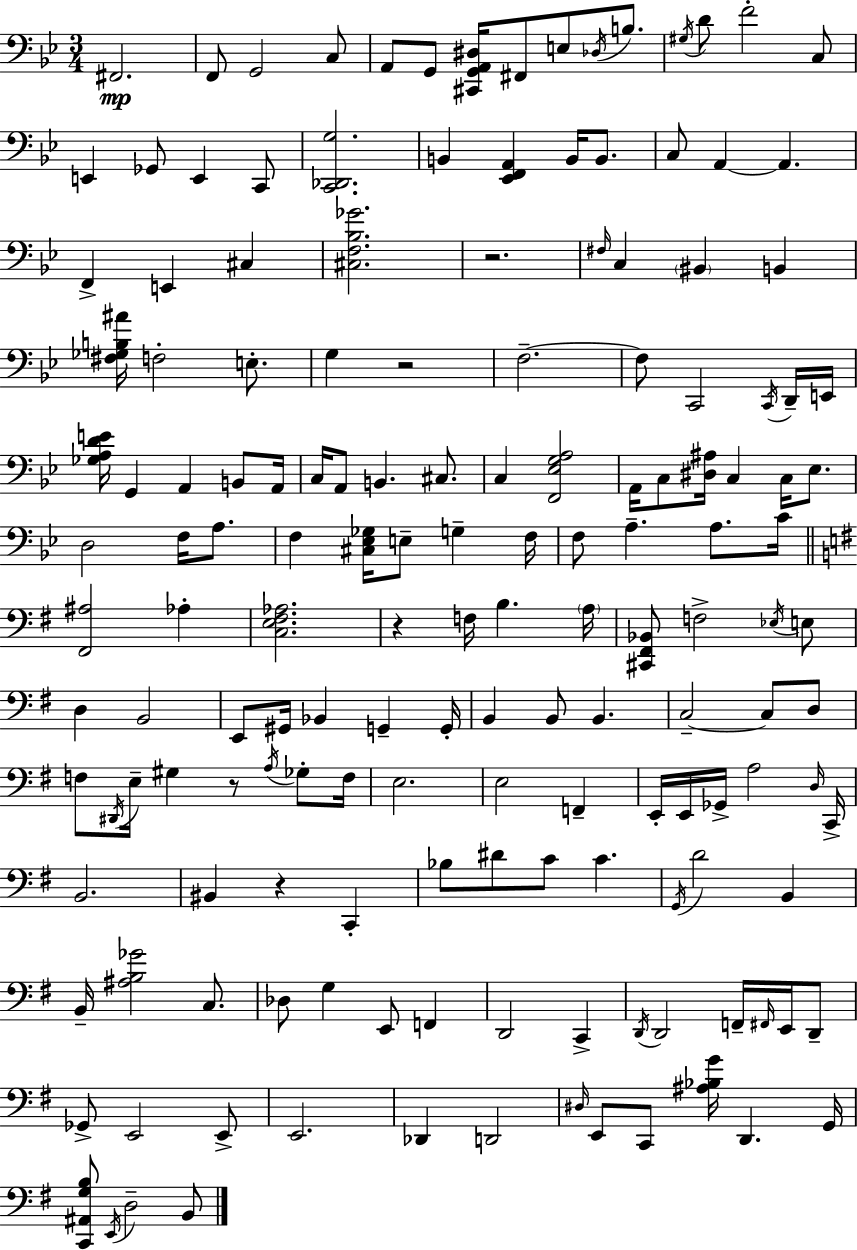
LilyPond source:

{
  \clef bass
  \numericTimeSignature
  \time 3/4
  \key bes \major
  fis,2.\mp | f,8 g,2 c8 | a,8 g,8 <cis, g, a, dis>16 fis,8 e8 \acciaccatura { des16 } b8. | \acciaccatura { gis16 } d'8 f'2-. c8 | \break e,4 ges,8 e,4 c,8 | <c, des, g>2. | b,4 <ees, f, a,>4 b,16 b,8. | c8 a,4~ a,4. | \break f,4-> e,4 cis4 | <cis f bes ges'>2. | r2. | \grace { fis16 } c4 \parenthesize bis,4 b,4 | \break <fis ges b ais'>16 f2-. e8.-. | g4 r2 | f2.--~ | f8 c,2 \acciaccatura { c,16 } d,16-- e,16 | \break <ges a d' e'>16 g,4 a,4 b,8 a,16 | c16 a,8 b,4. cis8. | c4 <f, ees g a>2 | a,16 c8 <dis ais>16 c4 c16 ees8. | \break d2 f16 a8. | f4 <cis ees ges>16 e8-- g4-- f16 | f8 a4.-- a8. c'16 | \bar "||" \break \key e \minor <fis, ais>2 aes4-. | <c e fis aes>2. | r4 f16 b4. \parenthesize a16 | <cis, fis, bes,>8 f2-> \acciaccatura { ees16 } e8 | \break d4 b,2 | e,8 gis,16 bes,4 g,4-- g,16-. | b,4 b,8 b,4. | c2--~ c8 d8 | \break f8 \acciaccatura { dis,16 } e16-- gis4 r8 \acciaccatura { a16 } ges8-. f16 | e2. | e2 f,4-- | e,16-. e,16 ges,16-> a2 \grace { d16 } c,16-> | \break b,2. | bis,4 r4 c,4-. | bes8 dis'8 c'8 c'4. | \acciaccatura { g,16 } d'2 b,4 | \break b,16-- <ais b ges'>2 c8. | des8 g4 e,8 f,4 | d,2 c,4-> | \acciaccatura { d,16 } d,2 f,16-- \grace { fis,16 } e,16 d,8-- | \break ges,8-> e,2 e,8-> | e,2. | des,4 d,2 | \grace { dis16 } e,8 c,8 <ais bes g'>16 d,4. g,16 | \break <c, ais, g b>8 \acciaccatura { e,16 } d2-- b,8 | \bar "|."
}